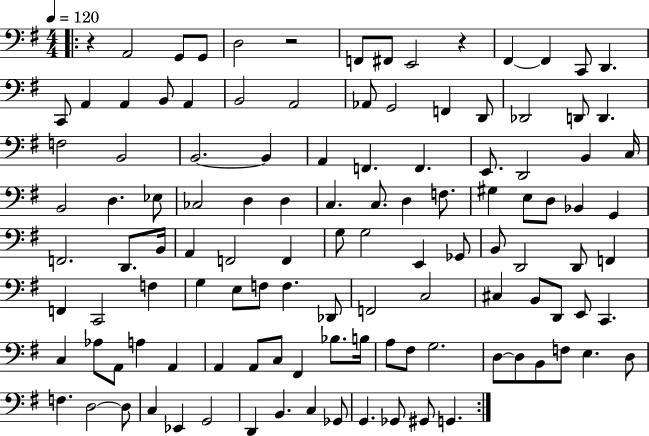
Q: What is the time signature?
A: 4/4